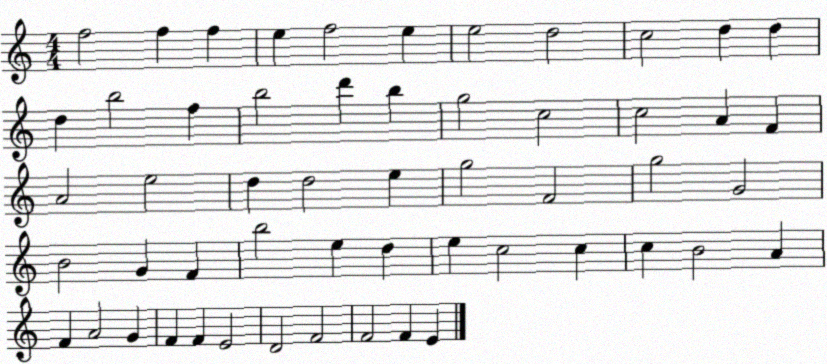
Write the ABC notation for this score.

X:1
T:
M:4/4
L:1/8
K:C
f4 f2 f2 | e2 f4 e2 | e4 d4 | c4 d2 d2 |
d2 b4 f2 | b4 d'2 b2 | g4 c4 | c4 A2 F2 |
A4 e4 | d2 d4 e2 | g4 F4 | g4 G4 |
B4 G2 F2 | b4 e2 d2 | e2 c4 c2 | c2 B4 A2 |
F2 A4 G2 | F2 F2 E4 | D4 F4 | F4 F2 E2 |]